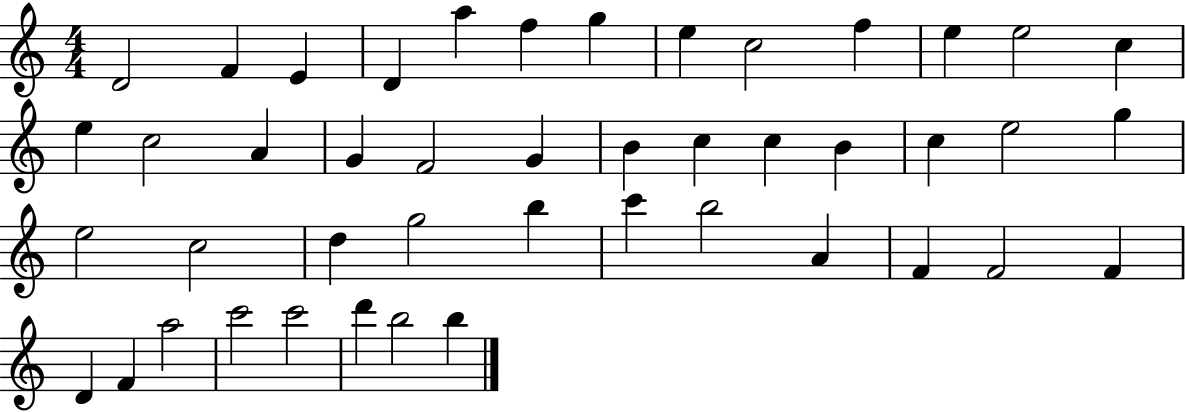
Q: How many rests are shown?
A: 0